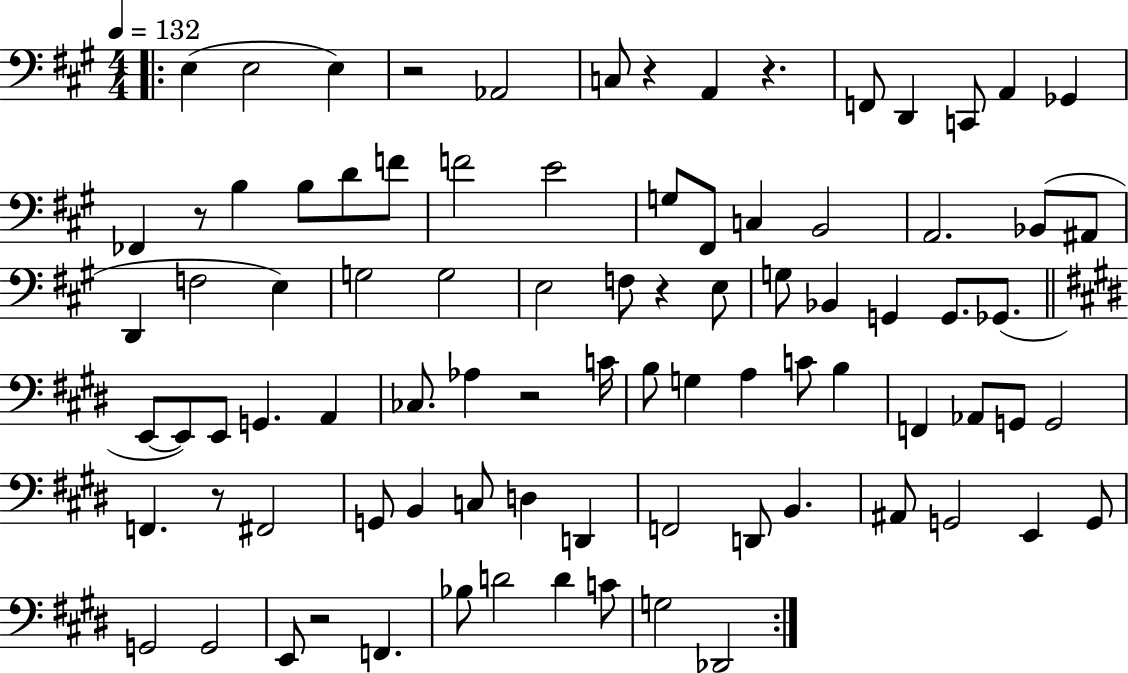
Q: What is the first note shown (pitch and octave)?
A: E3